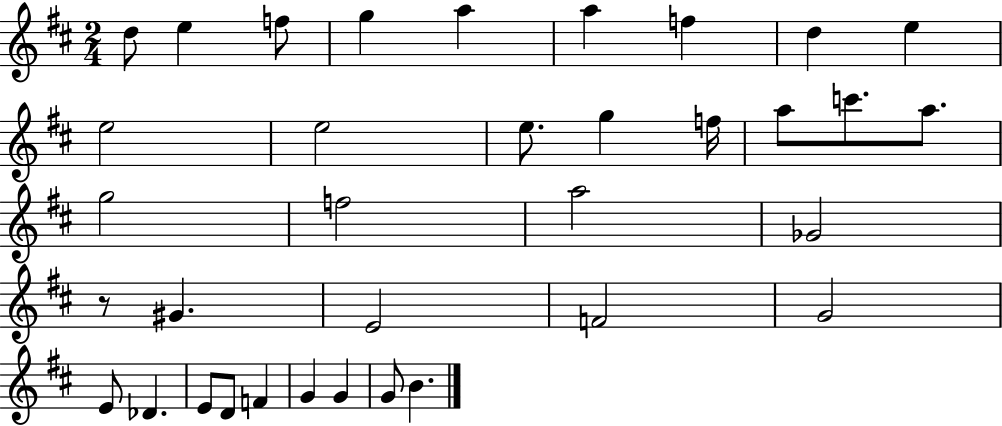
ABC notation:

X:1
T:
M:2/4
L:1/8
K:D
d e2 =f | g2 a2 | a2 =f2 | d2 e2 |
e4 | e4 | e3/2 g2 =f/2 | a =c'3/2 a3/2 |
g4 | =f4 | a4 | _G4 |
z ^G3 | E4 | =F4 | G4 |
E _D3 | E D =F2 | G2 G2 | G B3 |]